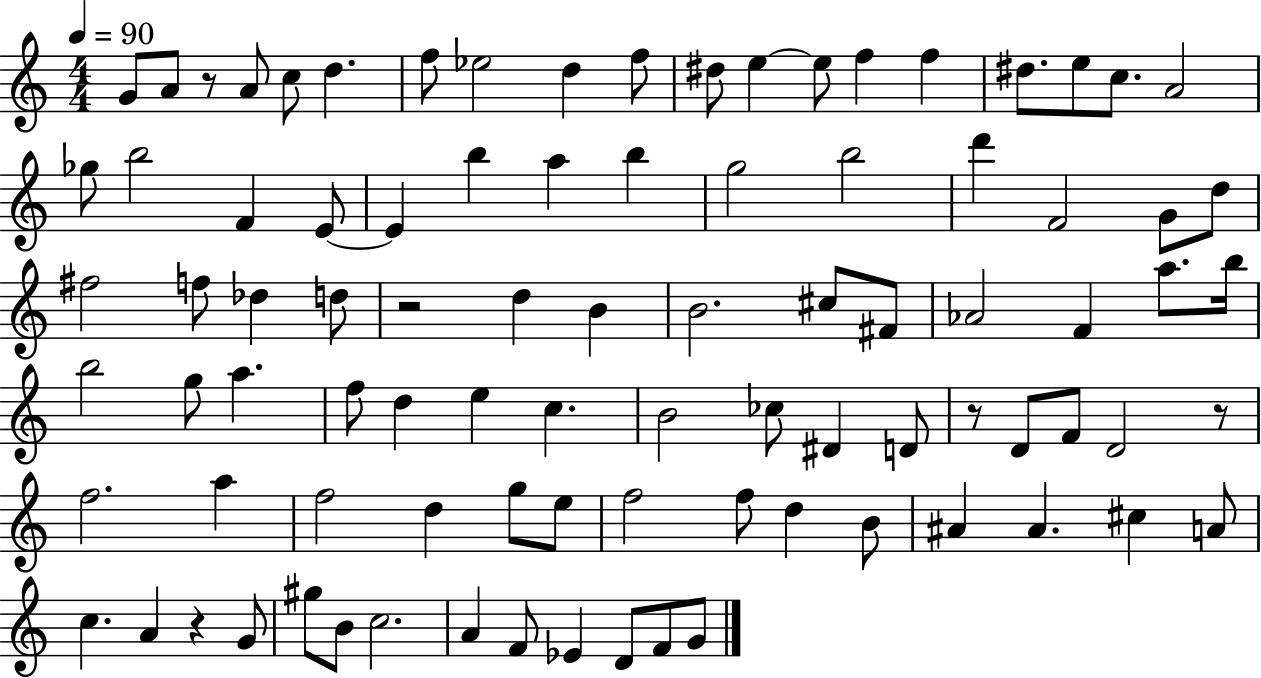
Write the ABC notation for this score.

X:1
T:
M:4/4
L:1/8
Q:1/4=90
K:C
G A z A c d3 | f _e4 d2 f | ^d e2- e f2 f2 | ^d3/2 e c3/2 A4 |
_g b4 F2 E- | E2 b2 a2 b2 | g4 b4 | d'2 F4 G d |
^f4 =f _d2 =d | z4 d2 B2 | B6 ^c ^F | _A4 F2 =a3/2 b/2 |
b4 g a3 | f d2 e2 c3 | B4 _c ^D2 =D | z D F D4 z |
f6 a2 | f4 d2 g e | f4 f d2 B | ^A2 ^A3 ^c2 =A |
c3 A2 z2 G | ^g B c6 | A2 F _E2 D F G |]